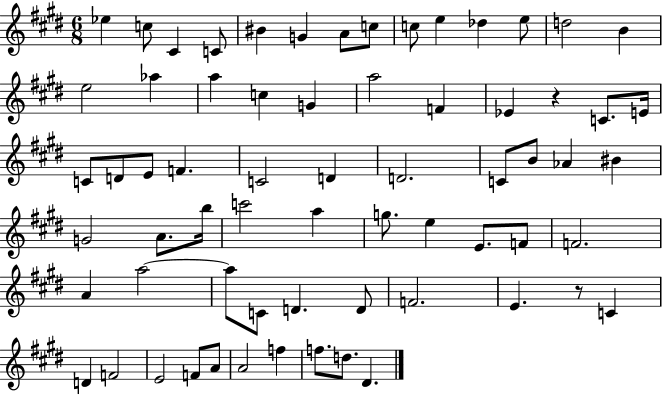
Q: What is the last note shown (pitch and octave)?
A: D#4